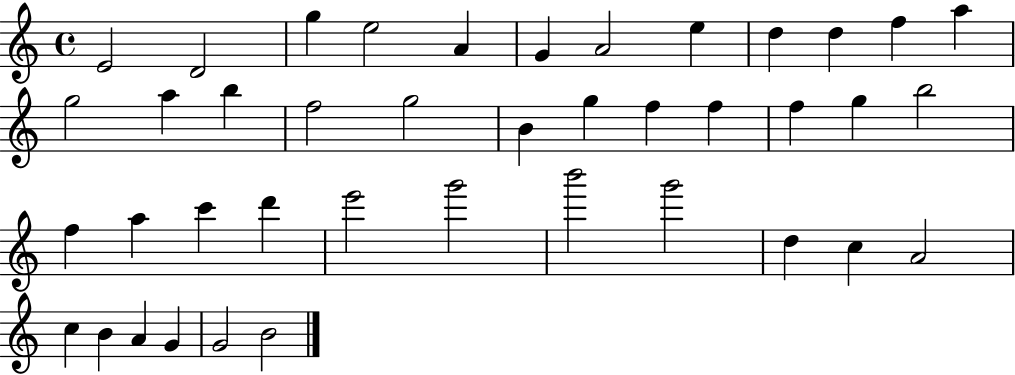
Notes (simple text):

E4/h D4/h G5/q E5/h A4/q G4/q A4/h E5/q D5/q D5/q F5/q A5/q G5/h A5/q B5/q F5/h G5/h B4/q G5/q F5/q F5/q F5/q G5/q B5/h F5/q A5/q C6/q D6/q E6/h G6/h B6/h G6/h D5/q C5/q A4/h C5/q B4/q A4/q G4/q G4/h B4/h